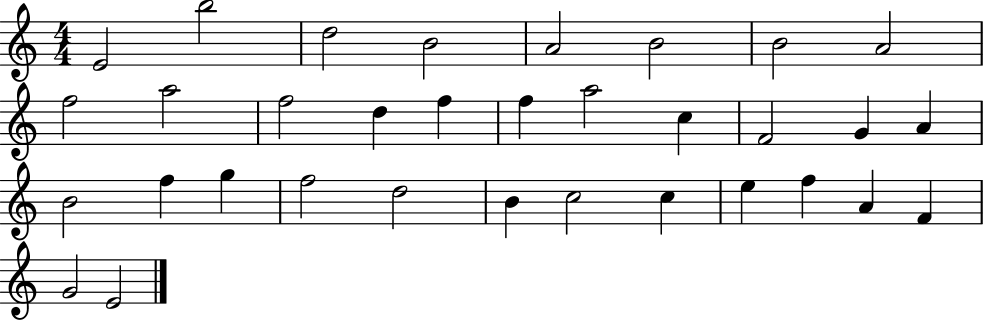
X:1
T:
M:4/4
L:1/8
K:C
E4 b4 | d4 B4 | A4 B4 | B4 A4 |
f4 a4 | f4 d2 f2 | f2 a4 c2 | F4 G2 A2 |
B4 f2 g2 | f4 d4 | B2 c4 c2 | e2 f2 A2 F2 |
G4 E4 |]